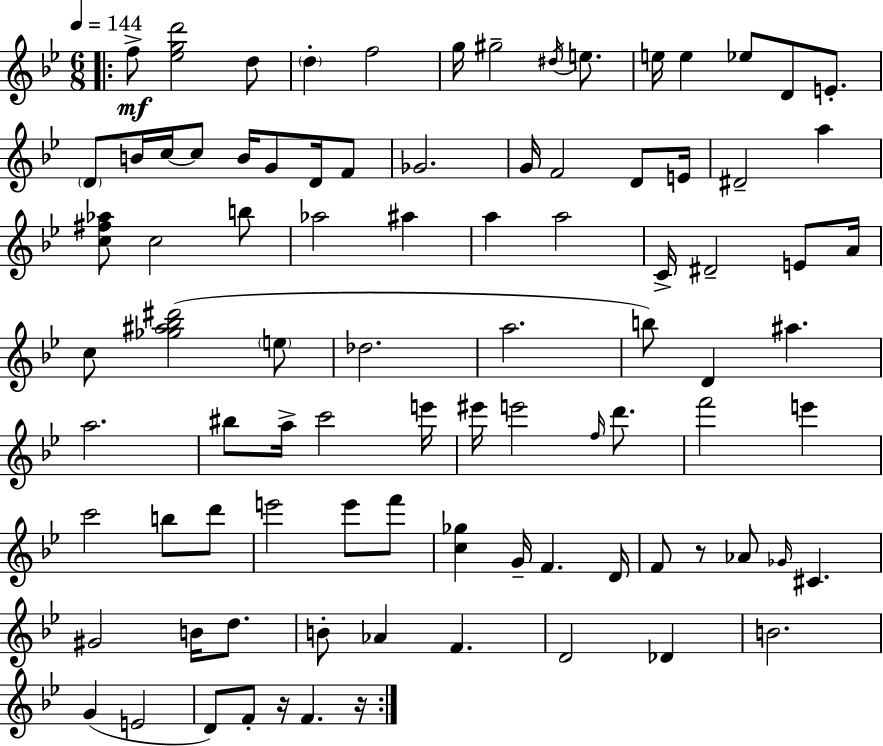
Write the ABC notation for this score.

X:1
T:
M:6/8
L:1/8
Q:1/4=144
K:Bb
|: !mf!!accent!f [egd']4 d | .d2 f4 | g/2 !tenuto!^g4 {/^d/2} =e3/2 | =e/2 =e2 _e D .=E3/2 |
D =B/2 c/2- c =B/2 G D/2 F | _G6 | G/2 F4 D =E/2 | !tenuto!^D4 a2 |
[c^f_a] c4 =b | _a4 ^a2 | a2 a4 | !accent!C/2 !tenuto!^D4 =E A/2 |
c ([_g^ab^d']4 =e | _d6 | a6 | =b) D2 ^a3 |
a6 | ^b !accent!a/2 c'4 =e'/2 | ^e'/2 =e'4 {f/2} d'3/2 | f'4 =e'2 |
c'4 =b d' | =e'4 =e' f' | [c_g]2 !tenuto!=G/2 F3 D/2 | F z _A {_G/2} ^C3 |
^G4 =B/2 d3/2 | .=B _A2 F3 | D4 _D2 | =B6 |
(G2 =E4 | D) .F z/2 F3 z/2 :|